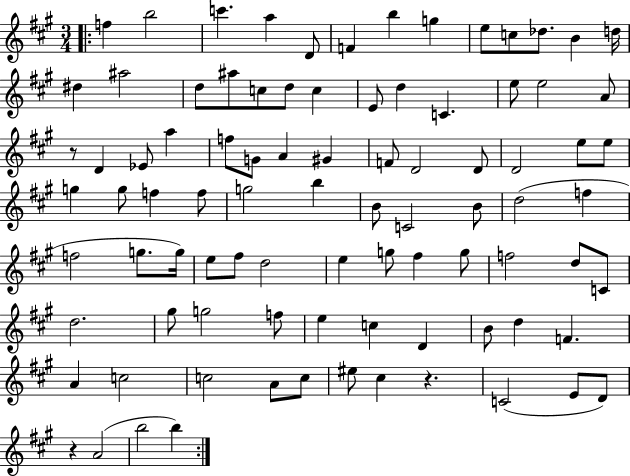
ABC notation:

X:1
T:
M:3/4
L:1/8
K:A
|: =f2 b4 | =c'3 a2 D | =F2 b2 =g2 | e =c _d3/2 B2 =d/2 |
^d2 ^a4 | d ^a =c d =c2 | E d2 =C3 | e e4 A |
z D2 _E a2 | =f =G A2 ^G2 | =F D4 D | D4 e e |
=g2 =g =f2 =f | =g4 b2 | B =C4 B | (d4 =f2 |
=f4 =g3/2 =g/2) | e f d4 | e2 =g f2 =g | =f4 d =C |
d6 | g =g4 =f | e2 =c2 D2 | B d2 =F3 |
A2 =c4 | =c4 A =c | ^e c2 z3 | (=C4 E D) |
z2 (A4 | b4 b2) :|